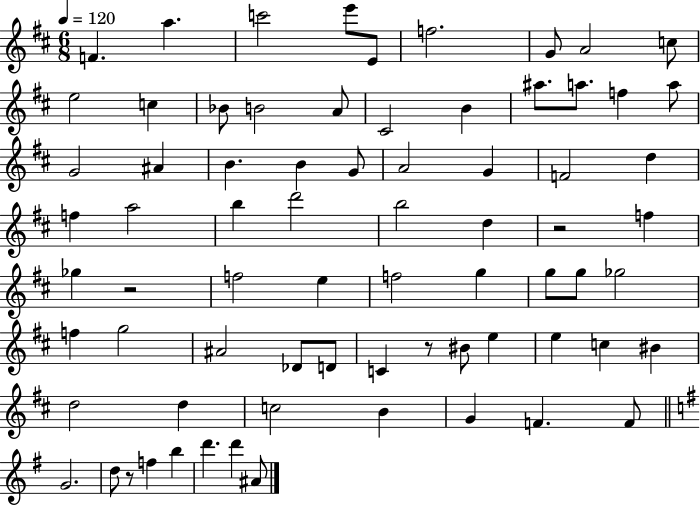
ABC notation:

X:1
T:
M:6/8
L:1/8
Q:1/4=120
K:D
=F3 a3 | =c'4 e' E | =f6 | G A4 =c |
e4 =c2 | _B =B4 A | C4 B2 | ^a3/2 =a3/2 =f2 =a |
G4 ^A2 | B3 B2 G | A4 G2 | =F4 d2 |
=f2 a4 | b2 d'4 | b4 d2 | z4 =f2 |
_g2 z4 | =f4 e2 | =f4 g2 | g g _g4 |
=f2 g4 | ^A4 _D =D | =C2 z ^B e2 | e2 =c2 ^B2 |
d4 d2 | =c4 B2 | G2 =F3 =F ||
K:Em
G6 | d z =f2 b2 | d'3 d'2 ^A |]